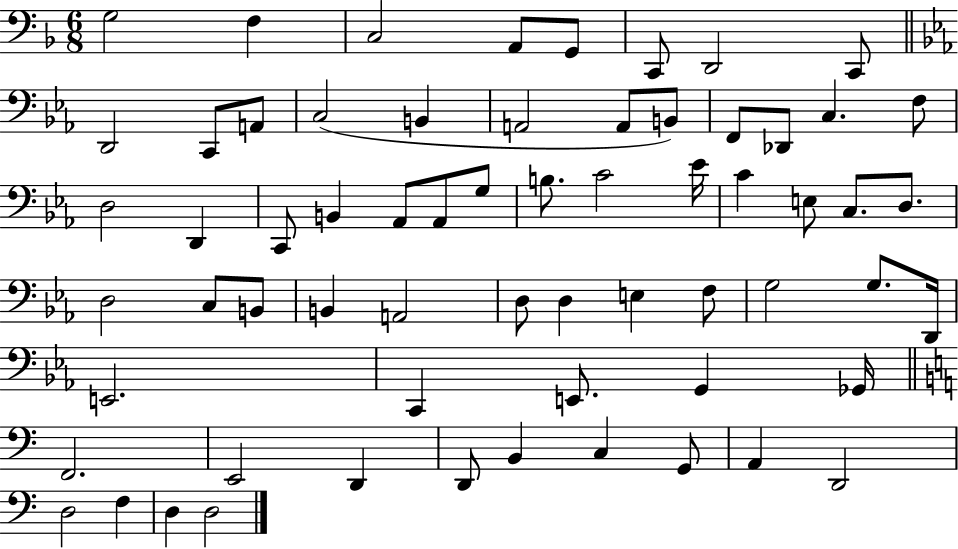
G3/h F3/q C3/h A2/e G2/e C2/e D2/h C2/e D2/h C2/e A2/e C3/h B2/q A2/h A2/e B2/e F2/e Db2/e C3/q. F3/e D3/h D2/q C2/e B2/q Ab2/e Ab2/e G3/e B3/e. C4/h Eb4/s C4/q E3/e C3/e. D3/e. D3/h C3/e B2/e B2/q A2/h D3/e D3/q E3/q F3/e G3/h G3/e. D2/s E2/h. C2/q E2/e. G2/q Gb2/s F2/h. E2/h D2/q D2/e B2/q C3/q G2/e A2/q D2/h D3/h F3/q D3/q D3/h